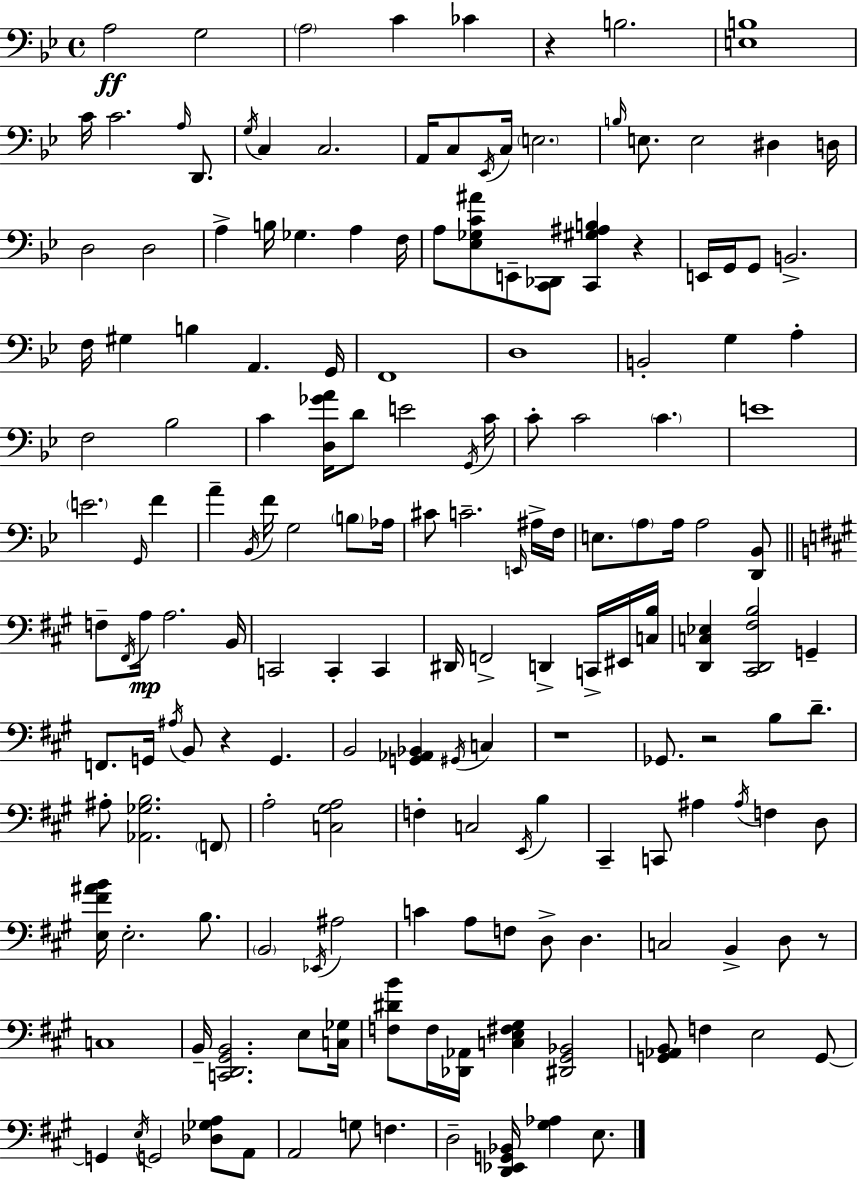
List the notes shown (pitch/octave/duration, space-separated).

A3/h G3/h A3/h C4/q Cb4/q R/q B3/h. [E3,B3]/w C4/s C4/h. {A3/s} D2/e. {G3/s} C3/q C3/h. A2/s C3/e {Eb2/s} C3/s E3/h. {B3/s} E3/e. E3/h D#3/q D3/s D3/h D3/h A3/q B3/s Gb3/q. A3/q F3/s A3/e [Eb3,Gb3,C4,A#4]/e E2/e [C2,Db2]/e [C2,G#3,A#3,B3]/q R/q E2/s G2/s G2/e B2/h. F3/s G#3/q B3/q A2/q. G2/s F2/w D3/w B2/h G3/q A3/q F3/h Bb3/h C4/q [D3,Gb4,A4]/s D4/e E4/h {G2/s} C4/s C4/e C4/h C4/q. E4/w E4/h. {G2/s} F4/q A4/q {Bb2/s} F4/s G3/h B3/e Ab3/s C#4/e C4/h. {E2/s} A#3/s F3/s E3/e. A3/e A3/s A3/h [D2,Bb2]/e F3/e {F#2/s} A3/s A3/h. B2/s C2/h C2/q C2/q D#2/s F2/h D2/q C2/s E#2/s [C3,B3]/s [D2,C3,Eb3]/q [C#2,D2,F#3,B3]/h G2/q F2/e. G2/s {A#3/s} B2/e R/q G2/q. B2/h [G2,Ab2,Bb2]/q {G#2/s} C3/q R/w Gb2/e. R/h B3/e D4/e. A#3/e [Ab2,Gb3,B3]/h. F2/e A3/h [C3,G#3,A3]/h F3/q C3/h {E2/s} B3/q C#2/q C2/e A#3/q {A#3/s} F3/q D3/e [E3,F#4,A#4,B4]/s E3/h. B3/e. B2/h {Eb2/s} A#3/h C4/q A3/e F3/e D3/e D3/q. C3/h B2/q D3/e R/e C3/w B2/s [C2,D2,G#2,B2]/h. E3/e [C3,Gb3]/s [F3,D#4,B4]/e F3/s [Db2,Ab2]/s [C3,E3,F#3,G#3]/q [D#2,G#2,Bb2]/h [G2,Ab2,B2]/e F3/q E3/h G2/e G2/q {E3/s} G2/h [Db3,Gb3,A3]/e A2/e A2/h G3/e F3/q. D3/h [D2,Eb2,G2,Bb2]/s [G#3,Ab3]/q E3/e.